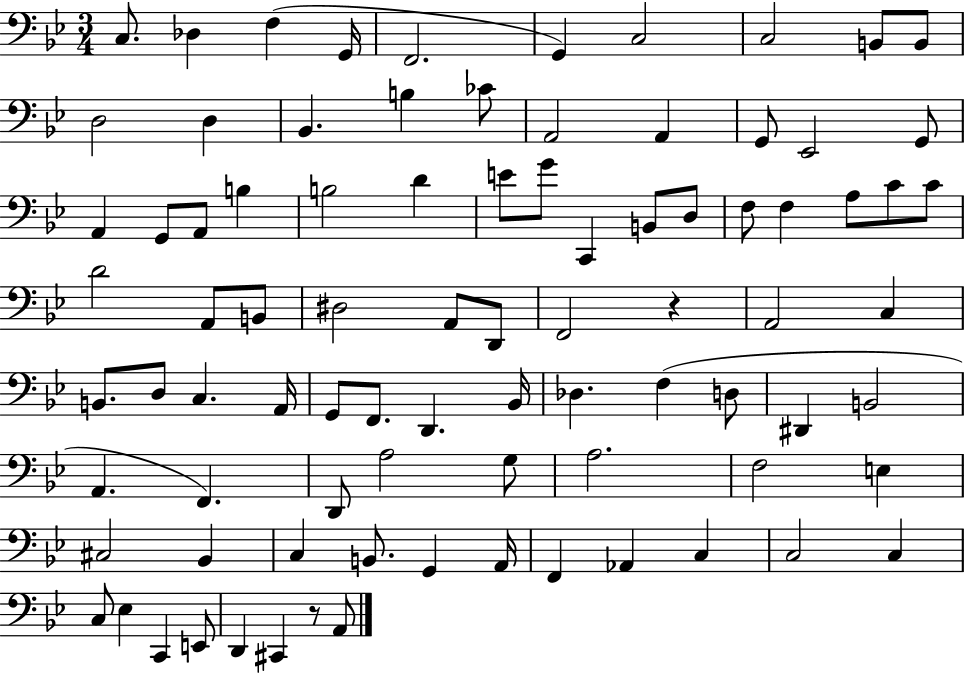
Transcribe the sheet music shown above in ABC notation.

X:1
T:
M:3/4
L:1/8
K:Bb clef=bass
C,3/2 _D,2 (F,2 G,,/2 | F,,6 | G,,2) C,4 | C,4 =B,, =B,, |
D,4 D,2 | B,,3 =B,2 _C | A,,4 A,,2 | G,, E,,4 G,, |
A,,2 G,, A,, =B,2 | =B,4 D2 | =E G C,,2 =B,, D, | F, F,2 A, C C |
D4 A,, =B,, | ^D,4 A,, =D,, | F,,4 z2 | A,,4 C,2 |
=B,,3/2 D, C,3 A,,/2 | G,, F,,3/2 D,,3 B,,/2 | _D,3 (F,2 =D, | ^D,,2 =B,,4 |
A,,3 F,,3) | D,, A,4 G, | A,6 | F,4 =E,2 |
^C,4 B,,2 | C,2 =B,,3/2 G,,2 A,,/2 | F,,2 _A,,2 C,2 | C,4 C,2 |
C, E,2 C,,2 =E,, | D,,2 ^C,,2 z A,, |]